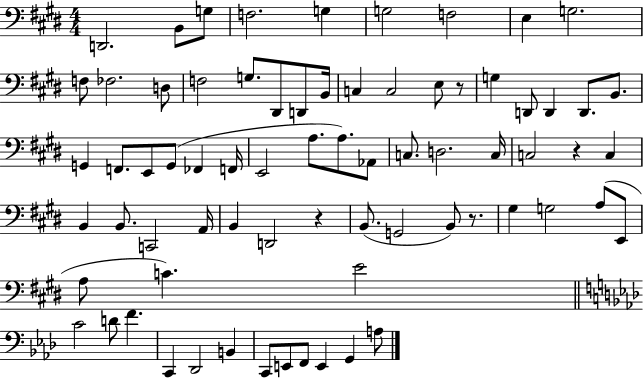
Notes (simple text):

D2/h. B2/e G3/e F3/h. G3/q G3/h F3/h E3/q G3/h. F3/e Fb3/h. D3/e F3/h G3/e. D#2/e D2/e B2/s C3/q C3/h E3/e R/e G3/q D2/e D2/q D2/e. B2/e. G2/q F2/e. E2/e G2/e Fb2/q F2/s E2/h A3/e. A3/e. Ab2/e C3/e. D3/h. C3/s C3/h R/q C3/q B2/q B2/e. C2/h A2/s B2/q D2/h R/q B2/e. G2/h B2/e R/e. G#3/q G3/h A3/e E2/e A3/e C4/q. E4/h C4/h D4/e F4/q. C2/q Db2/h B2/q C2/e E2/e F2/e E2/q G2/q A3/e